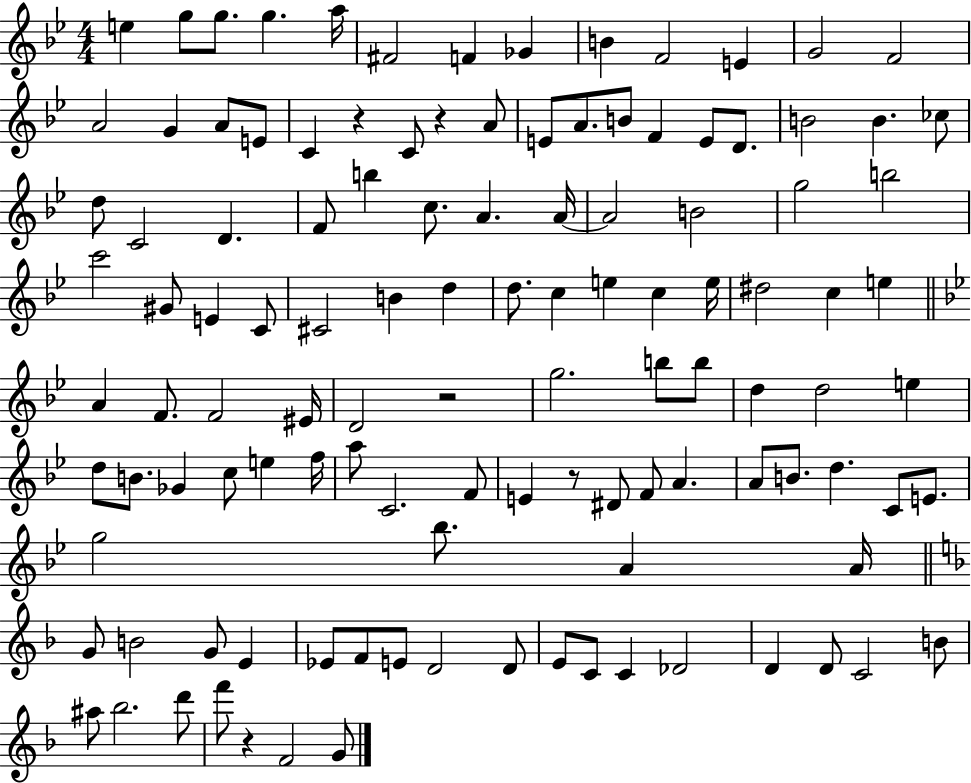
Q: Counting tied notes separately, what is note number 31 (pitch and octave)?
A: C4